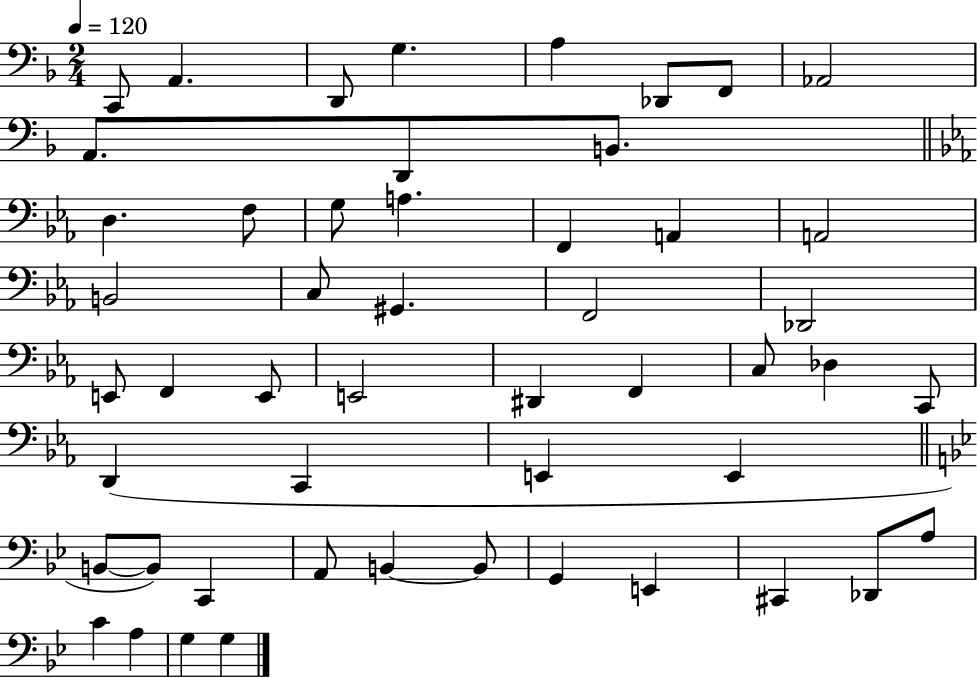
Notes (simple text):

C2/e A2/q. D2/e G3/q. A3/q Db2/e F2/e Ab2/h A2/e. D2/e B2/e. D3/q. F3/e G3/e A3/q. F2/q A2/q A2/h B2/h C3/e G#2/q. F2/h Db2/h E2/e F2/q E2/e E2/h D#2/q F2/q C3/e Db3/q C2/e D2/q C2/q E2/q E2/q B2/e B2/e C2/q A2/e B2/q B2/e G2/q E2/q C#2/q Db2/e A3/e C4/q A3/q G3/q G3/q